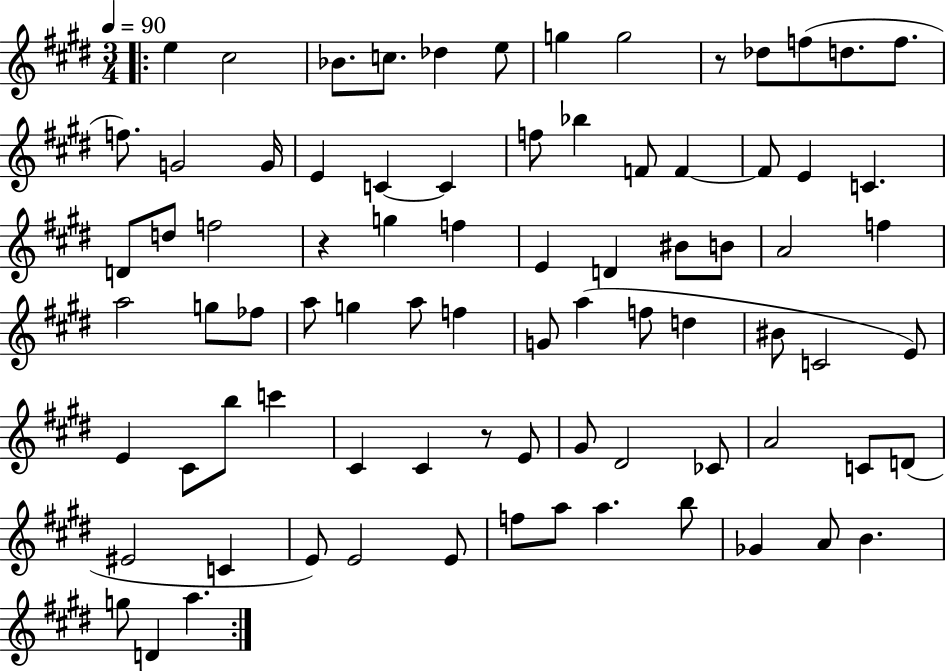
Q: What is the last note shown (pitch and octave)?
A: A5